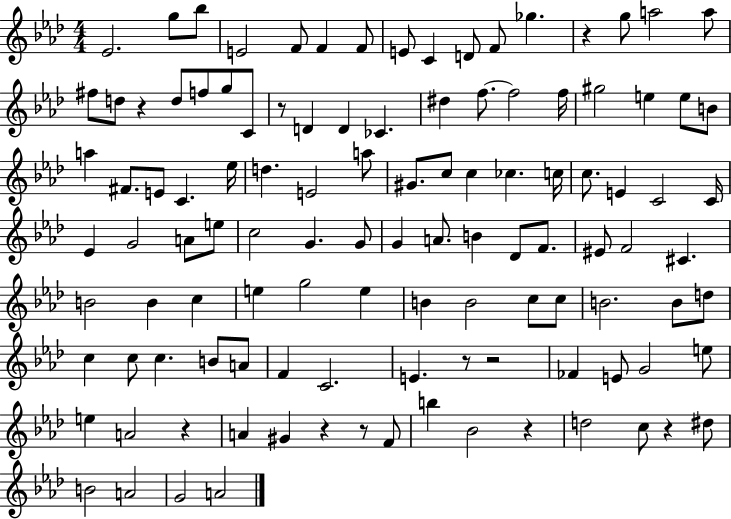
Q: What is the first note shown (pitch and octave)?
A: Eb4